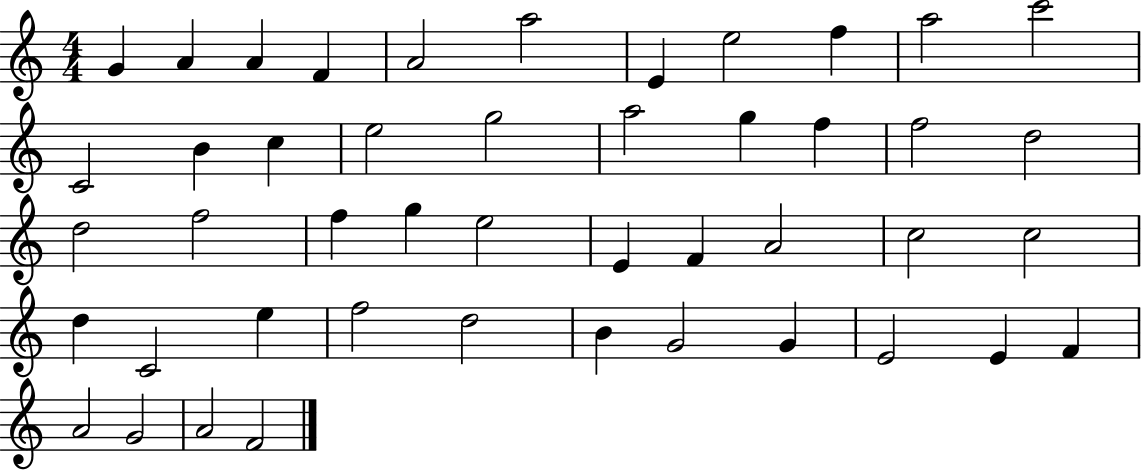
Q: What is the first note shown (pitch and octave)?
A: G4